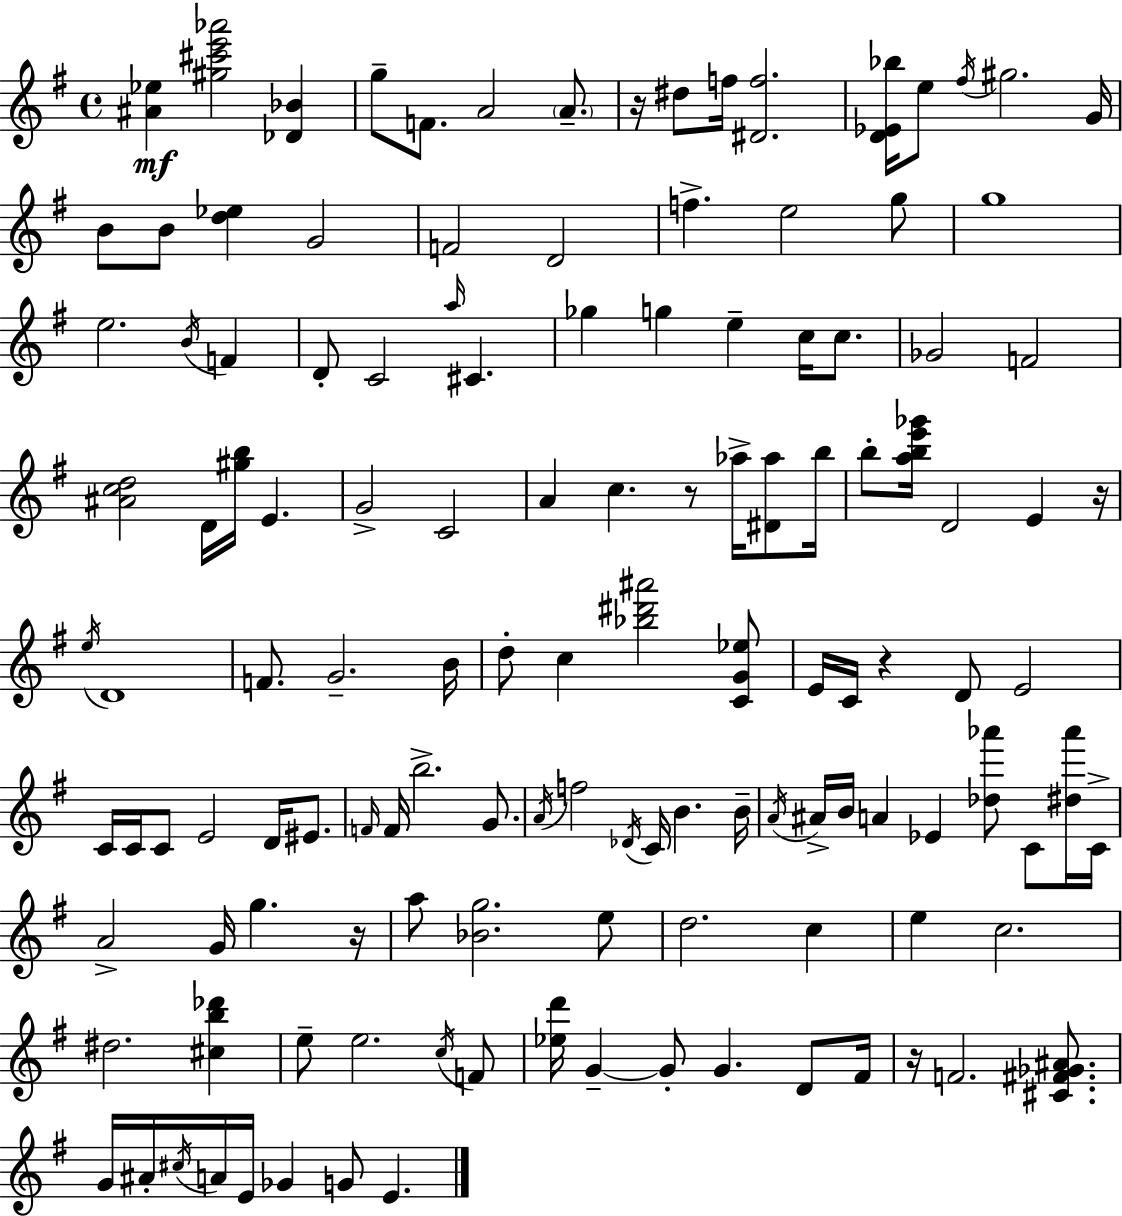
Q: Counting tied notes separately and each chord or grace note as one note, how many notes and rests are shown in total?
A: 130